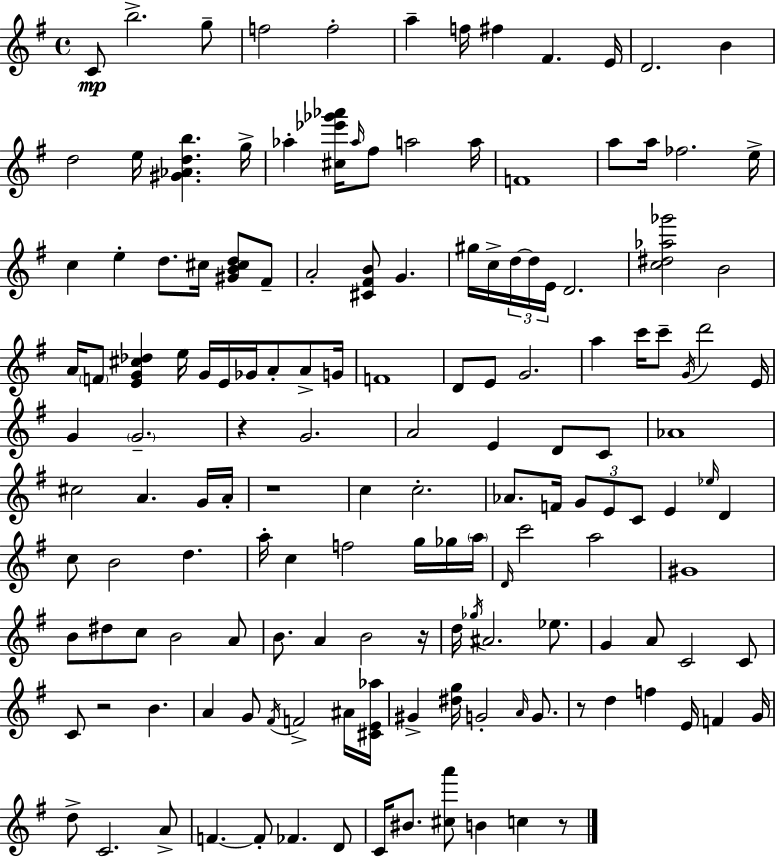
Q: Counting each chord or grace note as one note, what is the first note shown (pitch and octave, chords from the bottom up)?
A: C4